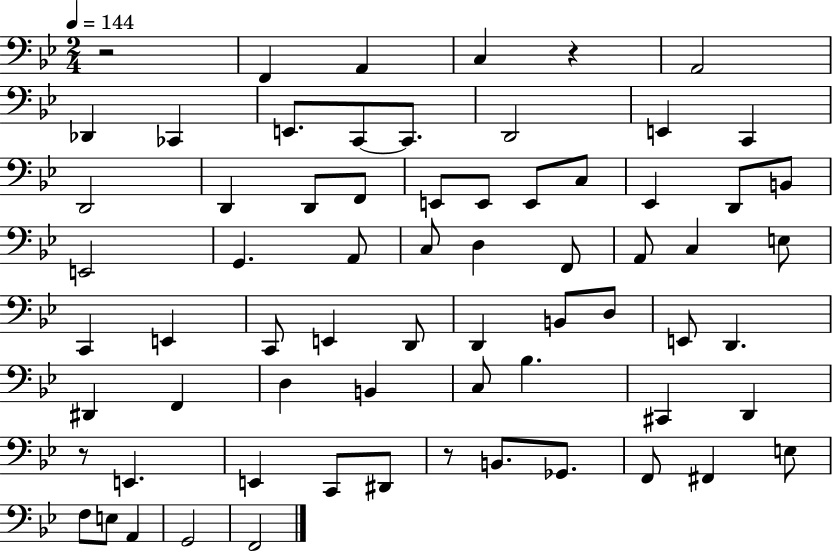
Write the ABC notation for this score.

X:1
T:
M:2/4
L:1/8
Q:1/4=144
K:Bb clef=bass
z4 | F,,2 A,,2 | C,2 z2 | A,,4 |
_D,,2 _C,,2 | =E,,3/2 C,,- C,,3/2 | D,,4 | =E,,2 C,,2 |
D,,4 | D,,2 D,, F,, | =E,, =E,, =E,, C, | E,,2 D,, =B,, |
=E,,4 | G,,3 A,, | C, D,2 F,, | A,, C,2 =E, |
C,,2 =E,,2 | C,, =E,,2 D,, | D,,2 =B,, D, | =E,, D,,3 |
^D,,2 F,,2 | D,2 =B,,2 | C, B,3 | ^C,,2 D,,2 |
z =E,,3 | =E,,2 C,, ^D,, | z =B,,3/2 _G,,3/2 | F,, ^F,,2 =E, |
F, =E, A,,2 | G,,4 | F,,4 |]